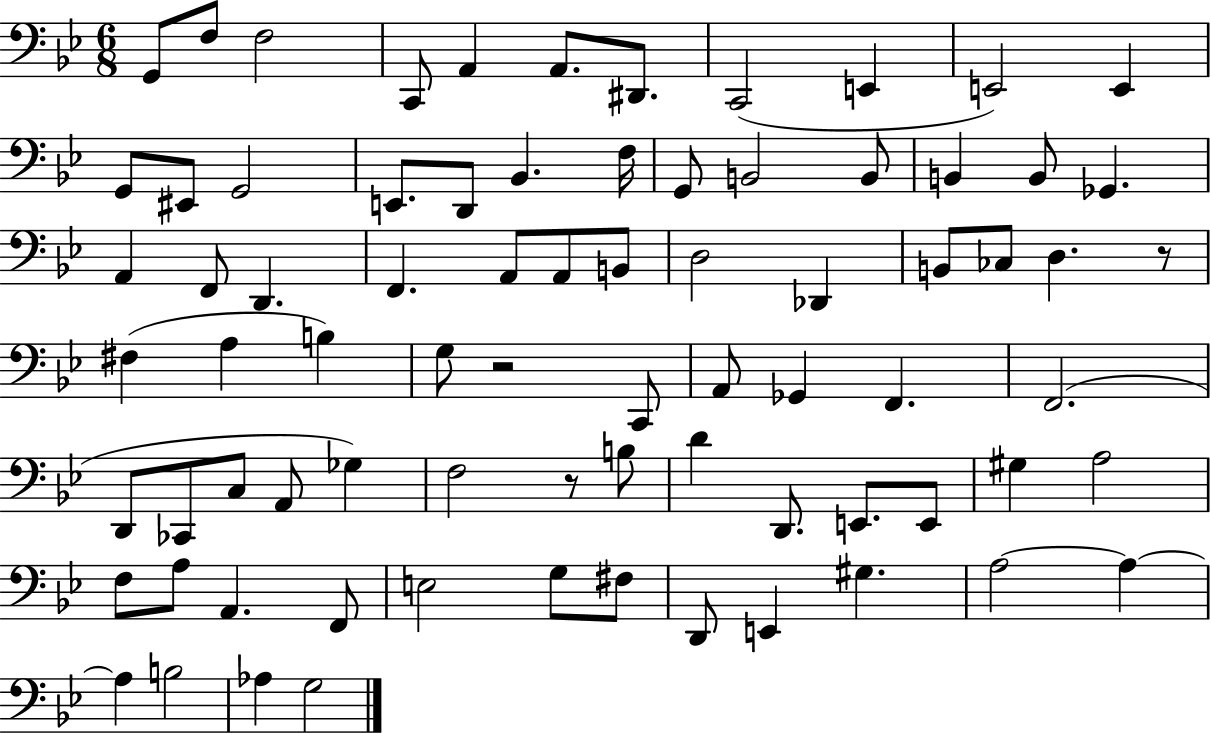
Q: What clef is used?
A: bass